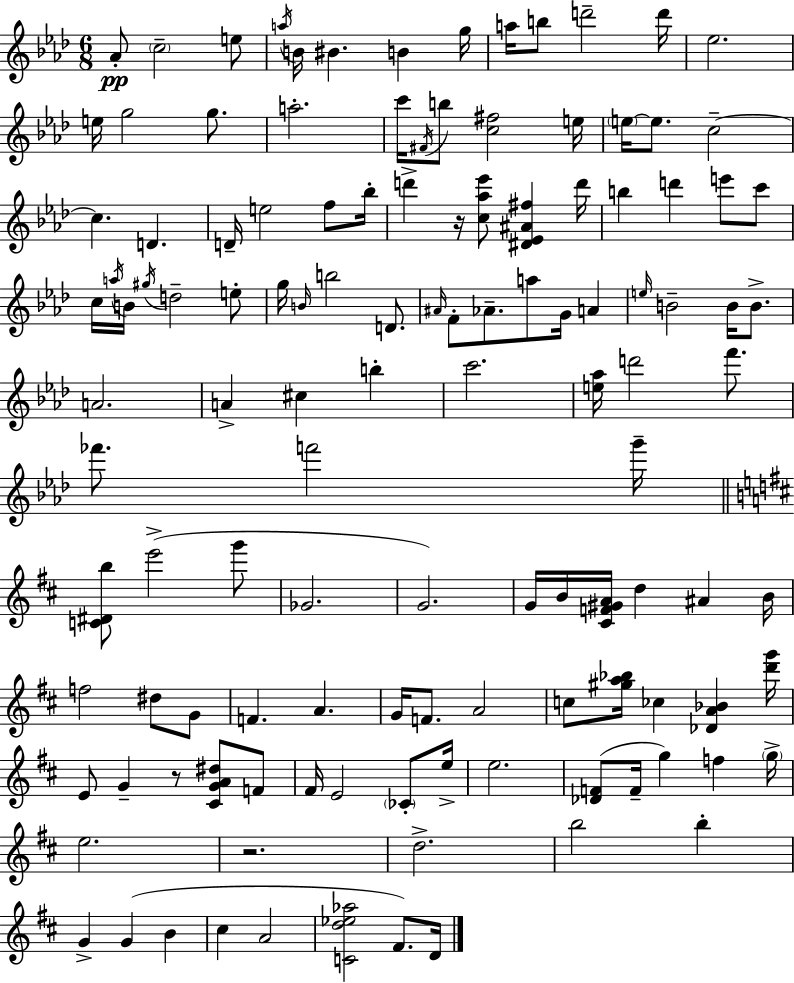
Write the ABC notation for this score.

X:1
T:
M:6/8
L:1/8
K:Ab
!pp!.A !tenuto!c4 =e | {/=a/2} =B/2 ^B3 =B2 g/2 | =a/2 =b !tenuto!=d'4 =d'/2 | e6 |
=e/2 g4 g3/2 | .=a6 | c'/2 {/^F/2} =b [c^f]4 =e/2 | =e/2- =e3/2 !tenuto!c4- |
c3 =D3 | !tenuto!=D/2 =e4 f .b/2 | !accent!=d'2 z/2 [cae'] [^DE^A^f]2 =d'/2 | =b2 =d'2 =e' c' |
c/2 {/=a/2} =B/2 {/^g/2} !tenuto!=d4 .=e | g/2 {=B/2} =b4 =D3/2 | {^A/2} .F !tenuto!_A3/2 =a G/2 =A2 | {=e/2} !tenuto!=B4 =B/2 !accent!=B3/2 |
=A6 | !accent!=A2 ^c2 .=b2 | c'6 | [=ea]/2 =d'4 f'3/2 |
_f'3/2 =f'4 !tenuto!g'/2 ||
K:D
[=C^Db] (!accent!e'4 g' | _G6 | G6) | G/2 B/2 [C=F^GA]/2 d2 ^A2 B/2 |
=f4 ^d G | =F3 A3 | G/2 =F3/2 A4 | =c [^ga_b]/2 _c2 [_DA_B]2 [=d'=g']/2 |
E !tenuto!G2 z [CGA^d] =F | F/2 E4 ._C !accent!e/2 | e6 | ([_D=F] !tenuto!=F/2 g2) =f2 !accent!g/2 |
e6 | z6 | !accent!d6 | b4 .b2 |
!accent!G2 (G2 B2 | c2 A4 | [=Cd_e_a]4 F3/2) D/2 |]